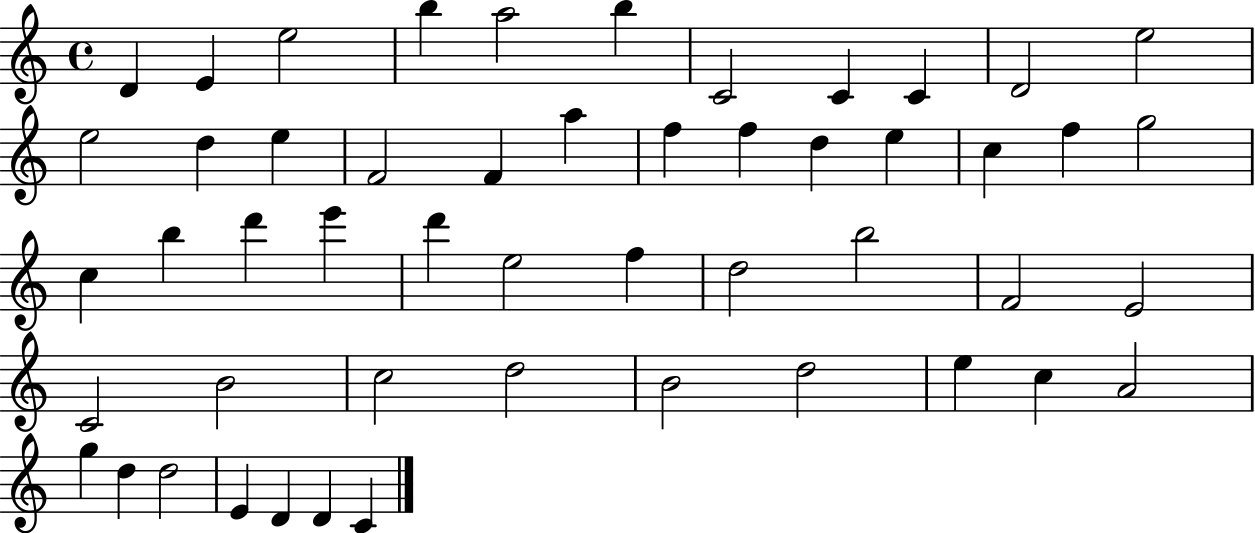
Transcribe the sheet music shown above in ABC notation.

X:1
T:
M:C
L:1/8
K:C
D2 E2 e4 | b2 a4 b2 | C4 C2 C2 | D4 e4 |
e4 d2 e2 | F4 F2 a2 | f2 f2 d2 e2 | c2 f2 g4 |
c2 b2 d'2 e'2 | d'2 e4 f2 | d4 b4 | F4 E4 |
C4 B4 | c4 d4 | B4 d4 | e2 c2 A4 |
g2 d2 d4 | E2 D2 D2 C2 |]